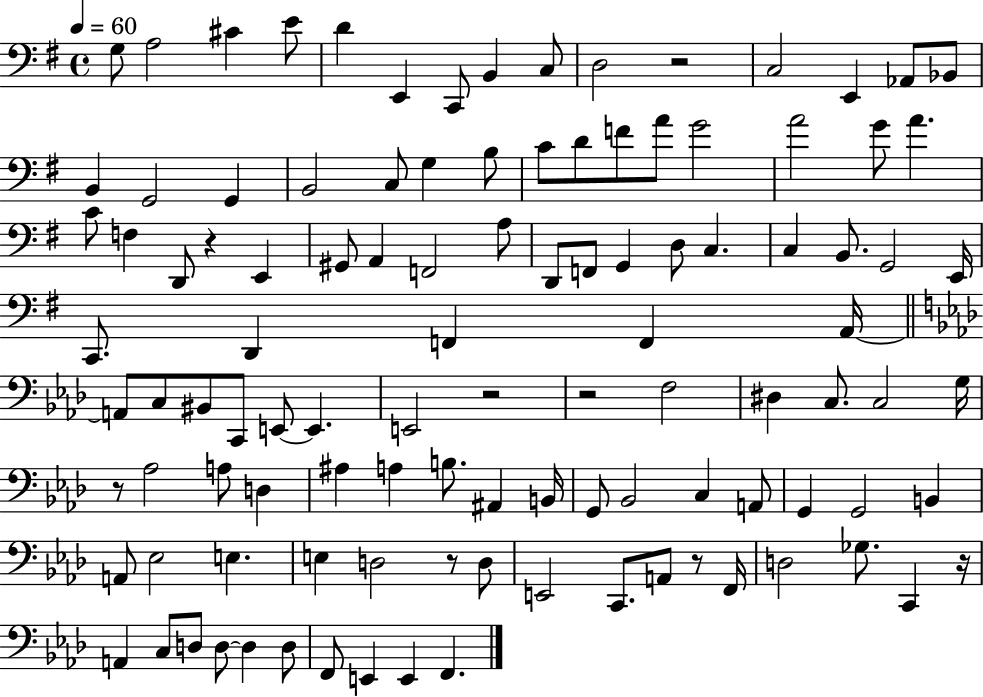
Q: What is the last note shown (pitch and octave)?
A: F2